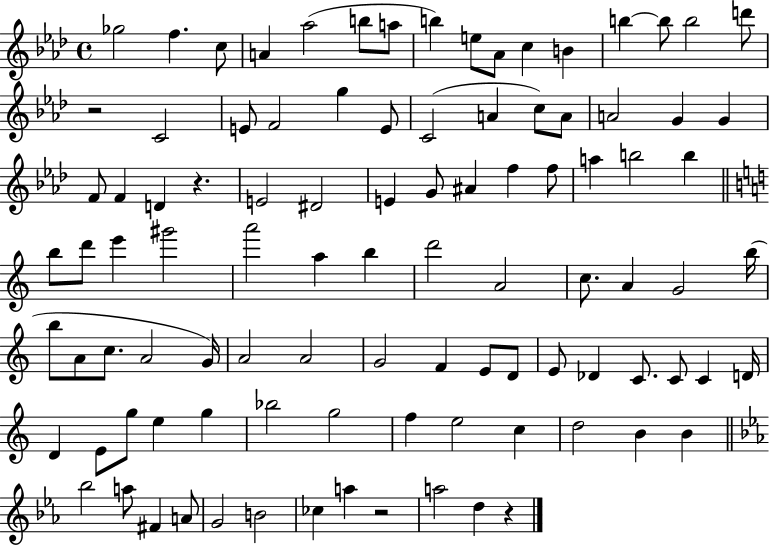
Gb5/h F5/q. C5/e A4/q Ab5/h B5/e A5/e B5/q E5/e Ab4/e C5/q B4/q B5/q B5/e B5/h D6/e R/h C4/h E4/e F4/h G5/q E4/e C4/h A4/q C5/e A4/e A4/h G4/q G4/q F4/e F4/q D4/q R/q. E4/h D#4/h E4/q G4/e A#4/q F5/q F5/e A5/q B5/h B5/q B5/e D6/e E6/q G#6/h A6/h A5/q B5/q D6/h A4/h C5/e. A4/q G4/h B5/s B5/e A4/e C5/e. A4/h G4/s A4/h A4/h G4/h F4/q E4/e D4/e E4/e Db4/q C4/e. C4/e C4/q D4/s D4/q E4/e G5/e E5/q G5/q Bb5/h G5/h F5/q E5/h C5/q D5/h B4/q B4/q Bb5/h A5/e F#4/q A4/e G4/h B4/h Cb5/q A5/q R/h A5/h D5/q R/q